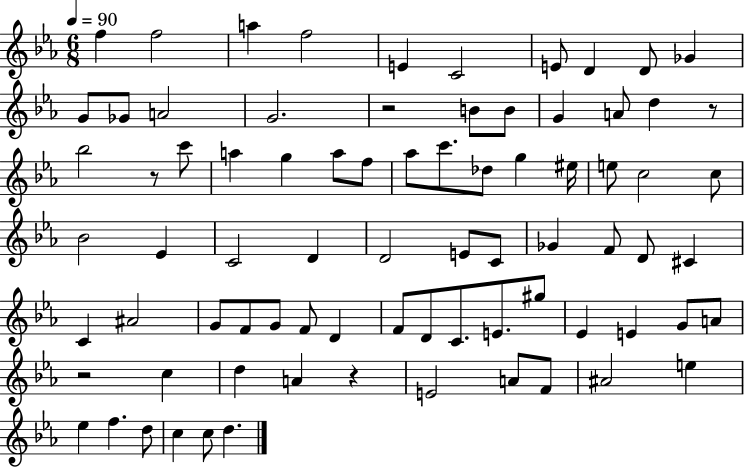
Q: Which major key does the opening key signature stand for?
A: Eb major